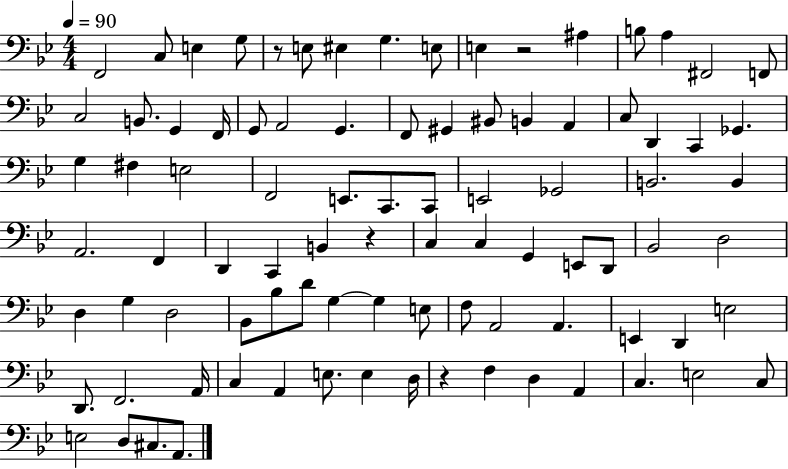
F2/h C3/e E3/q G3/e R/e E3/e E#3/q G3/q. E3/e E3/q R/h A#3/q B3/e A3/q F#2/h F2/e C3/h B2/e. G2/q F2/s G2/e A2/h G2/q. F2/e G#2/q B#2/e B2/q A2/q C3/e D2/q C2/q Gb2/q. G3/q F#3/q E3/h F2/h E2/e. C2/e. C2/e E2/h Gb2/h B2/h. B2/q A2/h. F2/q D2/q C2/q B2/q R/q C3/q C3/q G2/q E2/e D2/e Bb2/h D3/h D3/q G3/q D3/h Bb2/e Bb3/e D4/e G3/q G3/q E3/e F3/e A2/h A2/q. E2/q D2/q E3/h D2/e. F2/h. A2/s C3/q A2/q E3/e. E3/q D3/s R/q F3/q D3/q A2/q C3/q. E3/h C3/e E3/h D3/e C#3/e. A2/e.